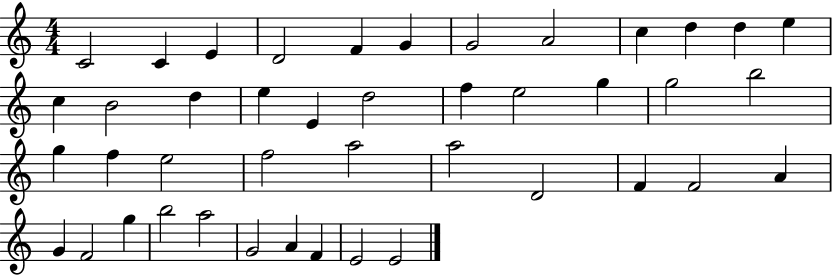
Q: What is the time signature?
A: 4/4